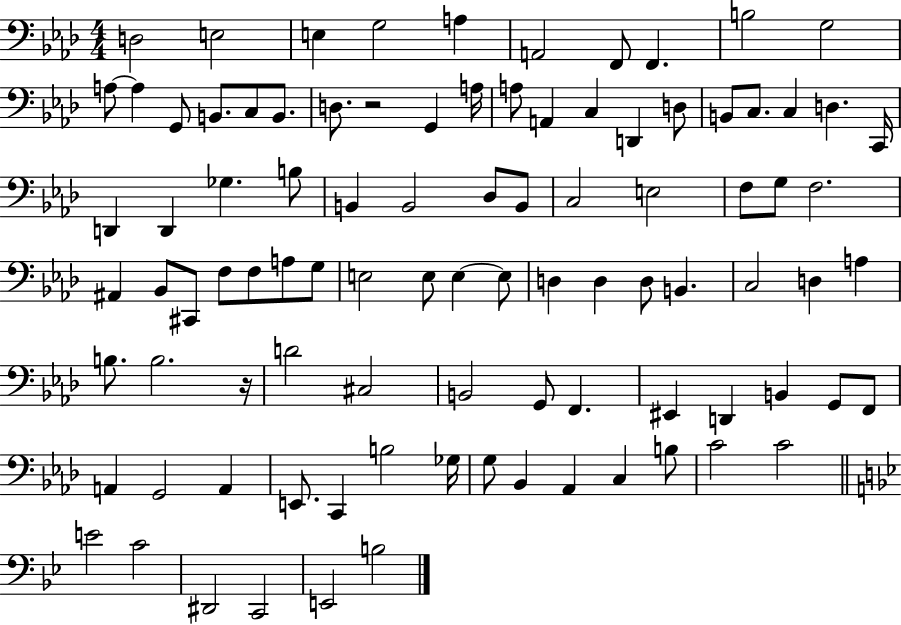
X:1
T:
M:4/4
L:1/8
K:Ab clef=bass
=D,4 =E,4 | =E,2 G,4 =A,2 | =A,,4 F,, F,,3 | =B,4 G,4 |
=A,- =A,2 G,, =B,,3/2 C, =B,,3/2 | =D,3/2 z4 G,,2 =A,/2 | =A, =A,,2 C,2 =D,,2 =D, | =B,, C,3/2 C,2 =D,3 C,,/2 |
=D,,2 =D,,2 _G,3 =B, | =B,,2 =B,,4 D, =B,, | C,4 =E,4 | F, G, F,6 |
^A,,2 B,, ^C,, F, F, =A, G, | =E,4 =E, =E,2- =E, | =D,2 =D,2 =D, =B,,3 | C,4 =D,2 =A,2 |
=B,3/2 =B,6 z/2 | =D4 ^C,4 | =B,,4 G,, F,,3 | ^E,,2 =D,,2 =B,,2 G,, F,, |
=A,,2 G,,4 =A,,2 | =E,,3/2 C,,2 =B,4 _G,/2 | G, B,,2 A,,2 C,2 =B, | C4 C4 ||
K:Bb clef=bass
=E4 C4 | ^D,,4 C,,4 | =E,,4 =B,4 |]